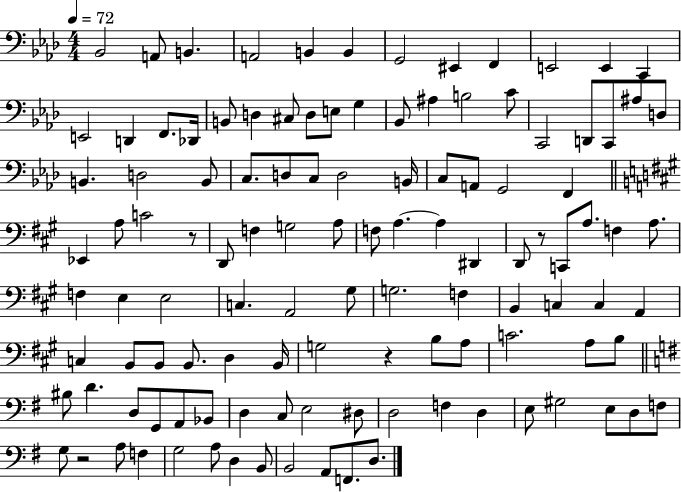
{
  \clef bass
  \numericTimeSignature
  \time 4/4
  \key aes \major
  \tempo 4 = 72
  bes,2 a,8 b,4. | a,2 b,4 b,4 | g,2 eis,4 f,4 | e,2 e,4 c,4 | \break e,2 d,4 f,8. des,16 | b,8 d4 cis8 d8 e8 g4 | bes,8 ais4 b2 c'8 | c,2 d,8 c,8 ais8 d8 | \break b,4. d2 b,8 | c8. d8 c8 d2 b,16 | c8 a,8 g,2 f,4 | \bar "||" \break \key a \major ees,4 a8 c'2 r8 | d,8 f4 g2 a8 | f8 a4.~ a4 dis,4 | d,8 r8 c,8 a8. f4 a8. | \break f4 e4 e2 | c4. a,2 gis8 | g2. f4 | b,4 c4 c4 a,4 | \break c4 b,8 b,8 b,8. d4 b,16 | g2 r4 b8 a8 | c'2. a8 b8 | \bar "||" \break \key g \major bis8 d'4. d8 g,8 a,8 bes,8 | d4 c8 e2 dis8 | d2 f4 d4 | e8 gis2 e8 d8 f8 | \break g8 r2 a8 f4 | g2 a8 d4 b,8 | b,2 a,8 f,8. d8. | \bar "|."
}